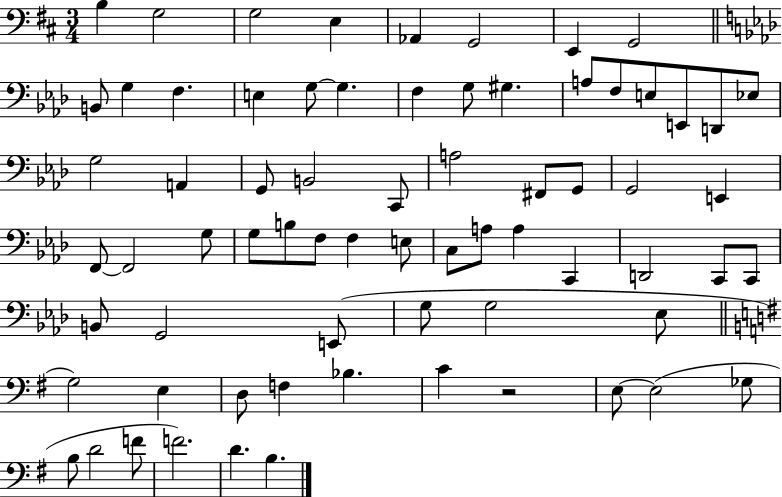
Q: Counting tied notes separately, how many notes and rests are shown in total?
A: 70